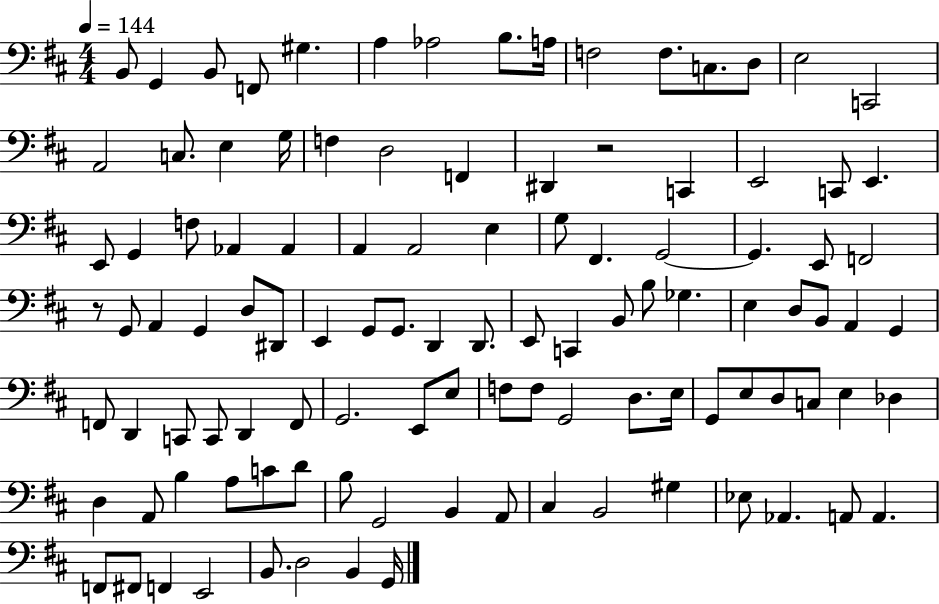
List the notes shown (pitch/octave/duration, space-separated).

B2/e G2/q B2/e F2/e G#3/q. A3/q Ab3/h B3/e. A3/s F3/h F3/e. C3/e. D3/e E3/h C2/h A2/h C3/e. E3/q G3/s F3/q D3/h F2/q D#2/q R/h C2/q E2/h C2/e E2/q. E2/e G2/q F3/e Ab2/q Ab2/q A2/q A2/h E3/q G3/e F#2/q. G2/h G2/q. E2/e F2/h R/e G2/e A2/q G2/q D3/e D#2/e E2/q G2/e G2/e. D2/q D2/e. E2/e C2/q B2/e B3/e Gb3/q. E3/q D3/e B2/e A2/q G2/q F2/e D2/q C2/e C2/e D2/q F2/e G2/h. E2/e E3/e F3/e F3/e G2/h D3/e. E3/s G2/e E3/e D3/e C3/e E3/q Db3/q D3/q A2/e B3/q A3/e C4/e D4/e B3/e G2/h B2/q A2/e C#3/q B2/h G#3/q Eb3/e Ab2/q. A2/e A2/q. F2/e F#2/e F2/q E2/h B2/e. D3/h B2/q G2/s